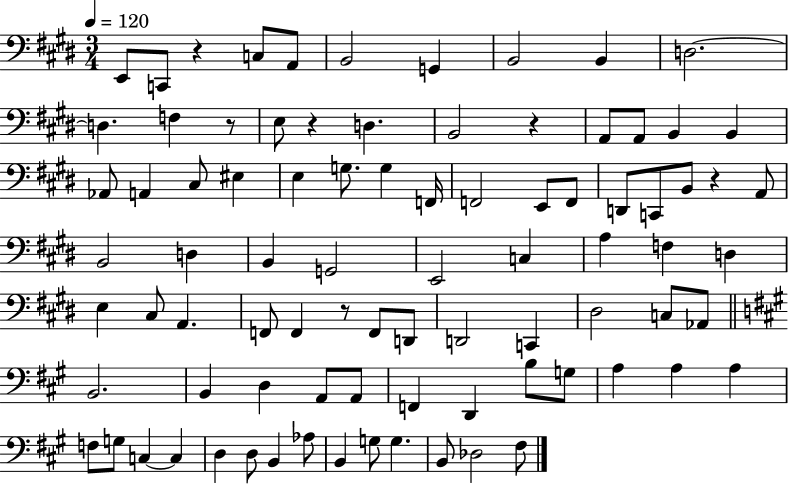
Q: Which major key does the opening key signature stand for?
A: E major